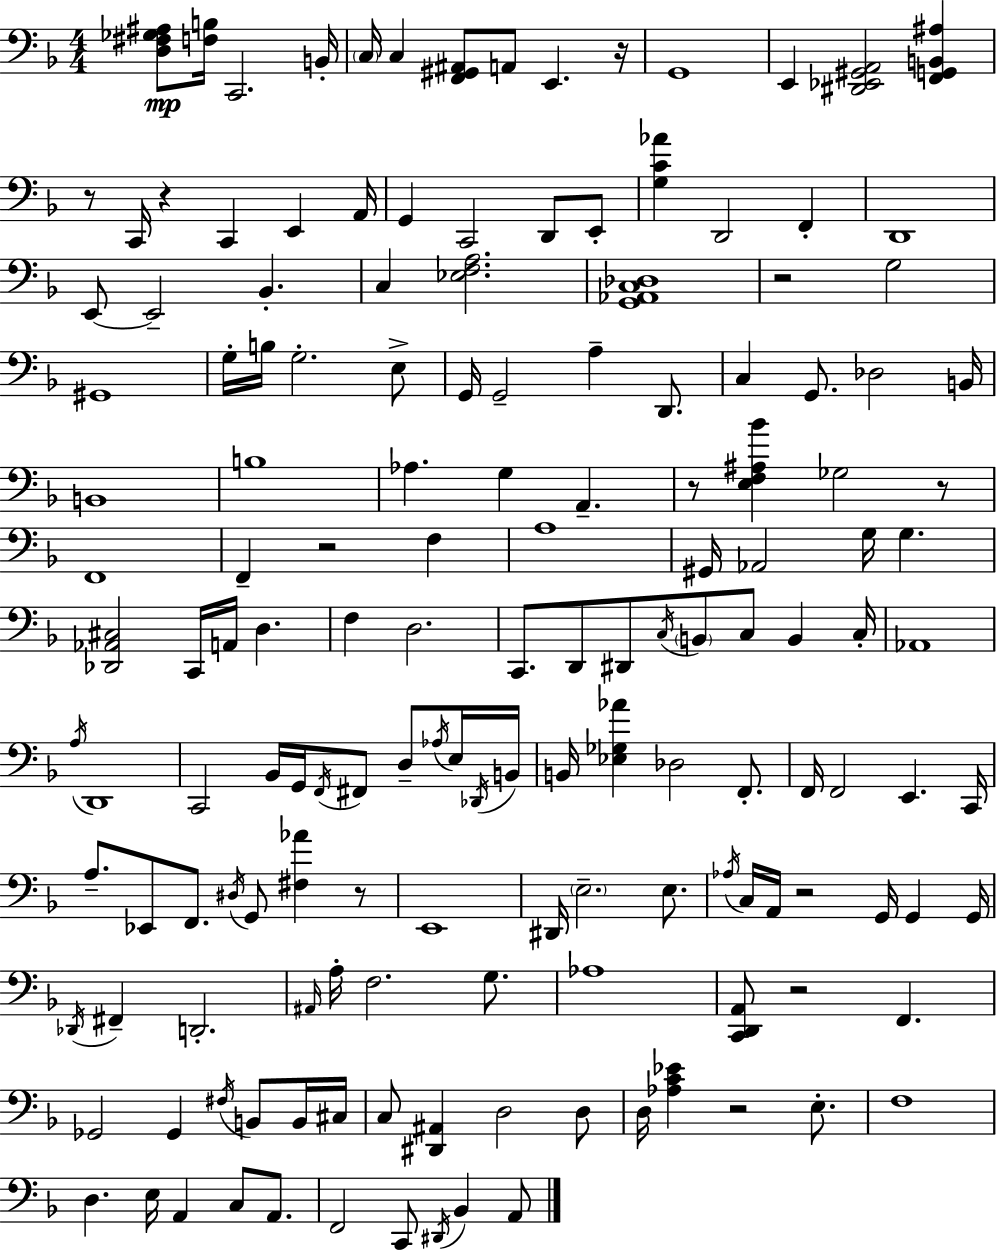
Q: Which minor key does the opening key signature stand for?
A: D minor